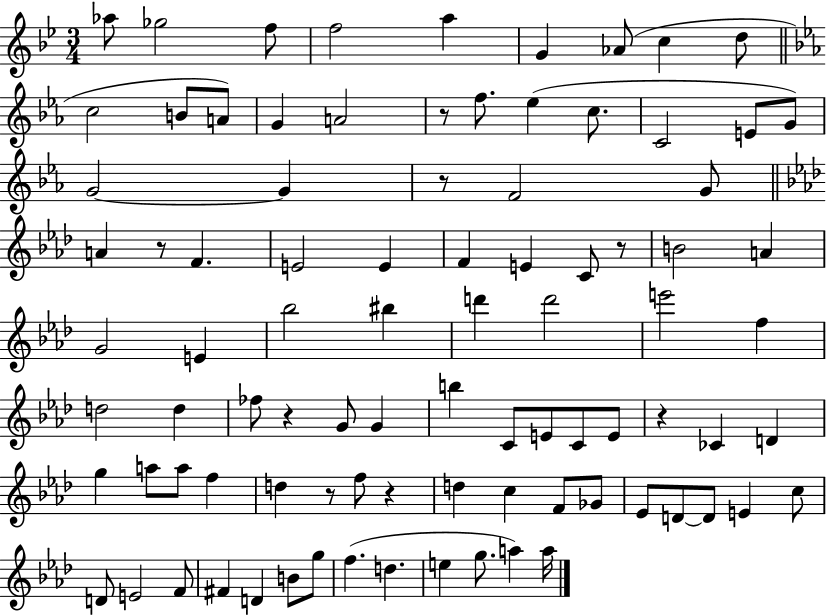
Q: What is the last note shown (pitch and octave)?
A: A5